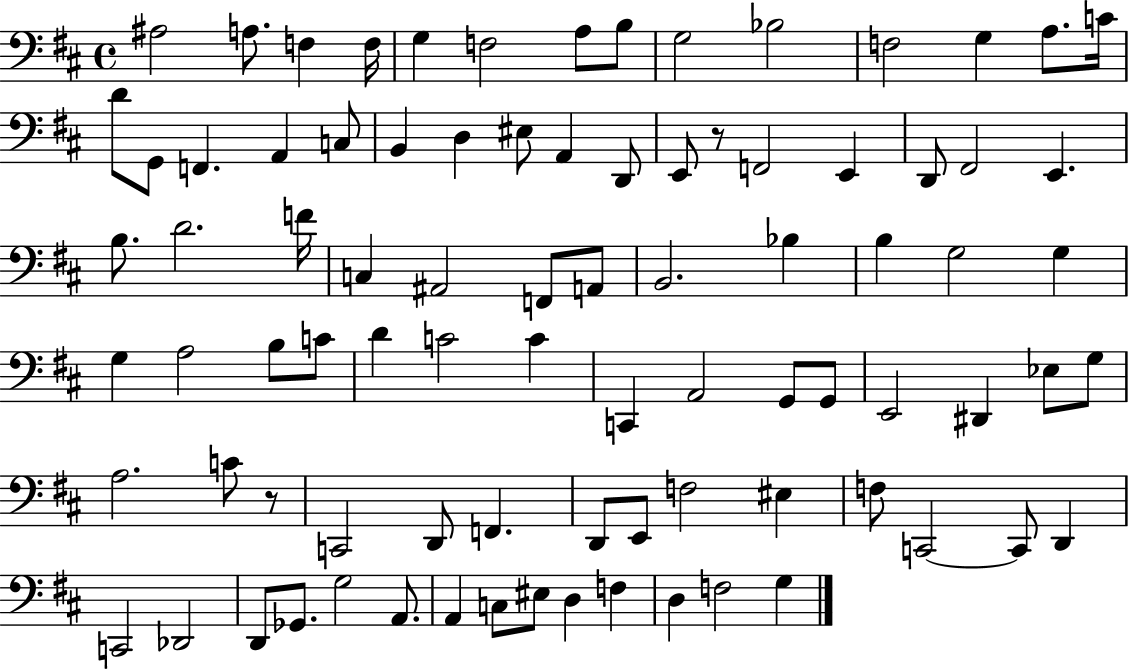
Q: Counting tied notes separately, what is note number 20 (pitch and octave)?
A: B2